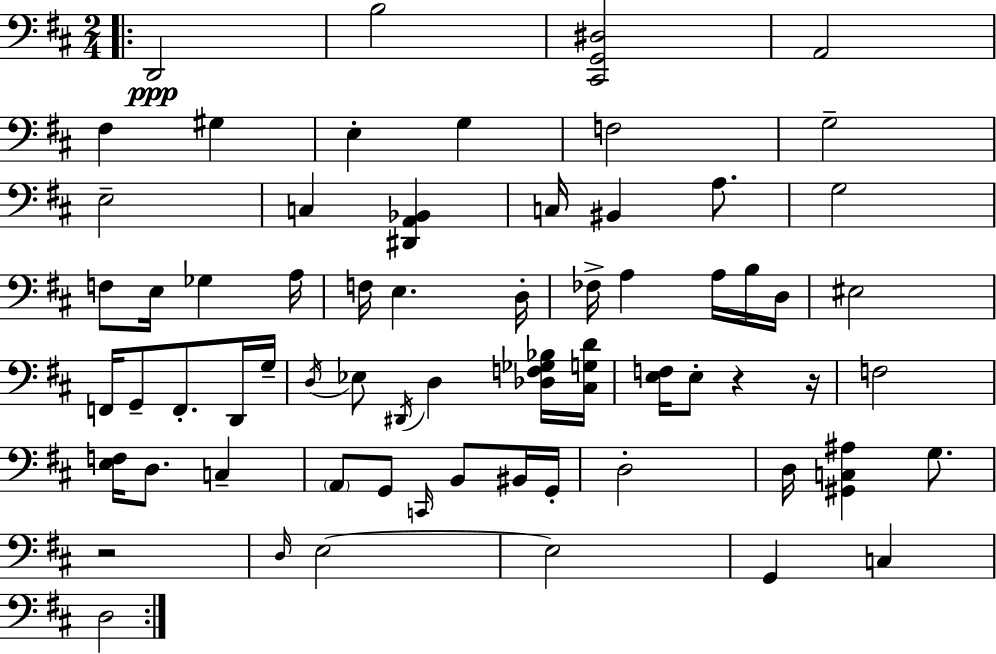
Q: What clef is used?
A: bass